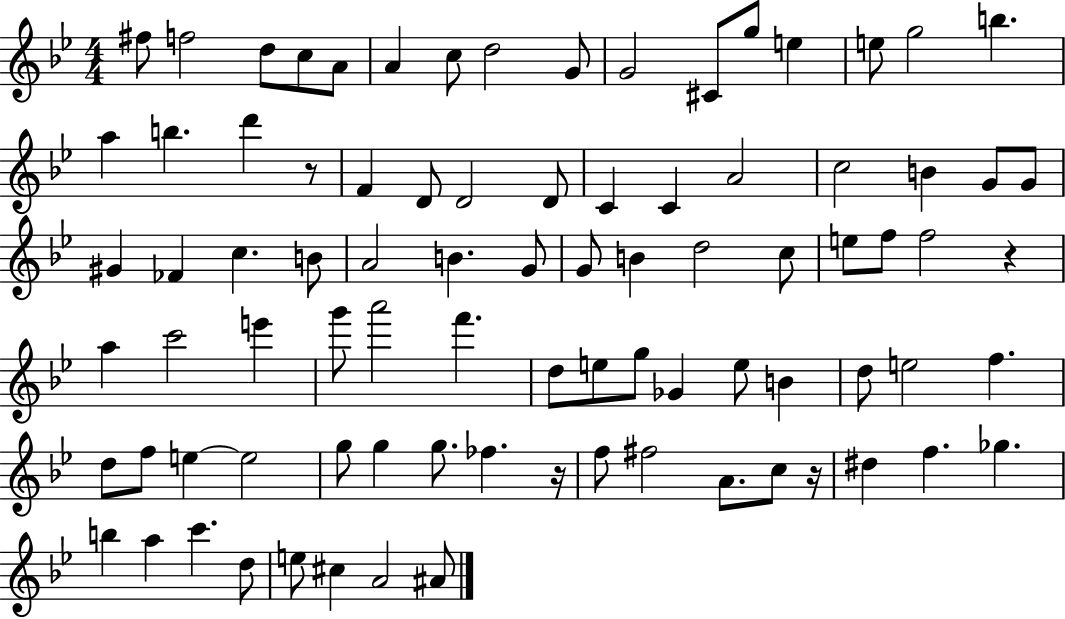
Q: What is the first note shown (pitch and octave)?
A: F#5